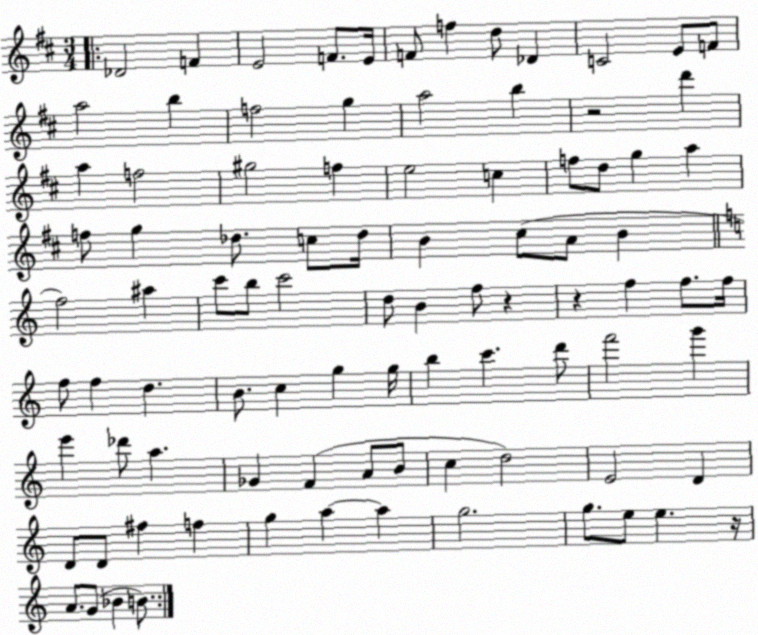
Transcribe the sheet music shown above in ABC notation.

X:1
T:
M:3/4
L:1/8
K:D
|: _D4 =F2 | E4 =F3/2 E/2 | =F =f2 d _D2 | =C4 E =F |
a4 b2 | =f4 g2 | a4 b2 | z4 d'2 |
a2 =f4 | ^g4 =f2 | e4 =c2 | =f d g2 a2 |
=f g2 _d3/2 =c _d/2 | B2 (c A B2 ||
K:Am
f4) ^a2 | c' b c'4 | d B2 f z2 | z2 f2 f3/2 f/2 |
f f2 d3 | B3/2 c2 g2 g/2 | b2 c'3 d' | f'4 g'2 |
e'2 _d' a3 | _G2 (F2 A B | c2 d4) | E4 D2 |
D D ^f2 =f2 | g2 a2- a2 | g6 | g3/2 e e3 z/2 |
A3/2 (G _B2 =B3/2) :|